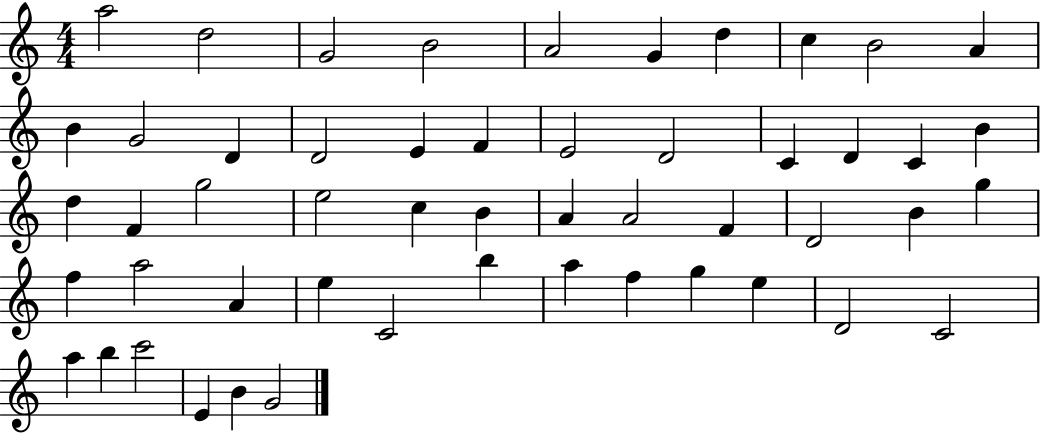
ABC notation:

X:1
T:
M:4/4
L:1/8
K:C
a4 d4 | G4 B4 | A4 G2 d2 | c2 B4 A2 |
B2 G4 D2 | D4 E2 F2 | E4 D4 | C2 D2 C2 B2 |
d2 F2 g4 | e4 c2 B2 | A2 A4 F2 | D4 B2 g2 |
f2 a4 A2 | e2 C4 b2 | a2 f2 g2 e2 | D4 C4 |
a2 b2 c'4 | E2 B2 G4 |]